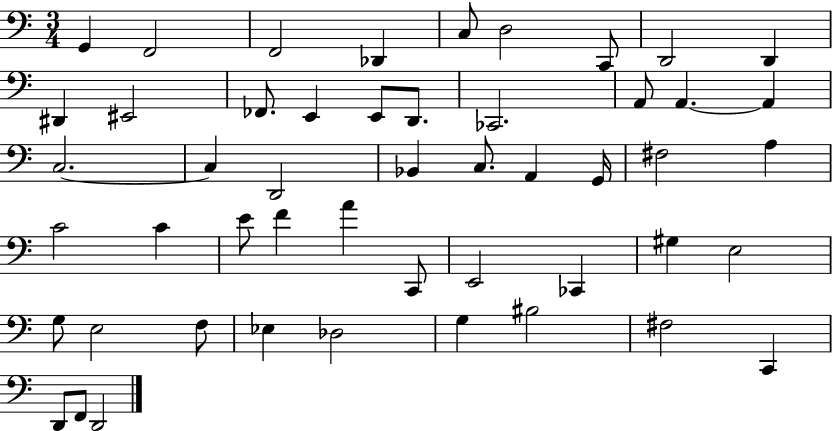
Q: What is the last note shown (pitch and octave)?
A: D2